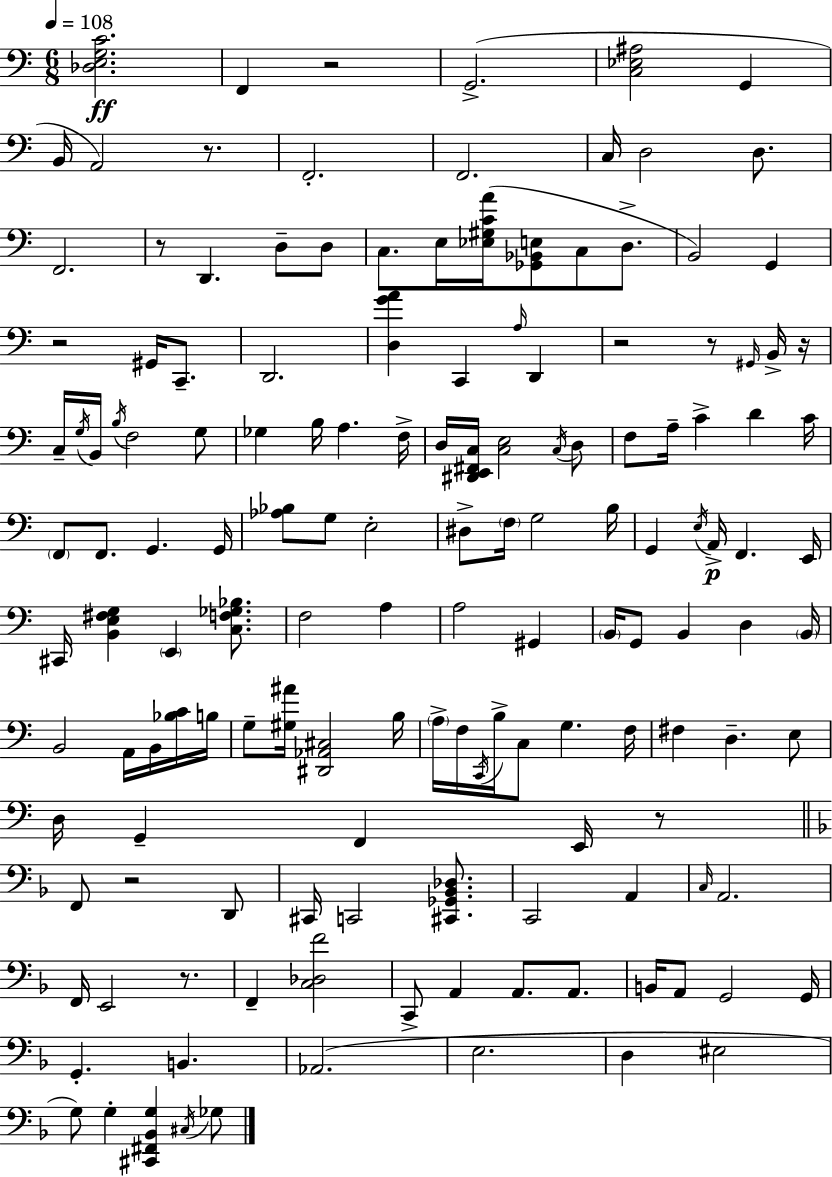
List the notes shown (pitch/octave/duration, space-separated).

[Db3,E3,G3,C4]/h. F2/q R/h G2/h. [C3,Eb3,A#3]/h G2/q B2/s A2/h R/e. F2/h. F2/h. C3/s D3/h D3/e. F2/h. R/e D2/q. D3/e D3/e C3/e. E3/s [Eb3,G#3,C4,A4]/s [Gb2,Bb2,E3]/e C3/e D3/e. B2/h G2/q R/h G#2/s C2/e. D2/h. [D3,G4,A4]/q C2/q {A3/s} D2/q R/h R/e {G#2/s} B2/s R/s C3/s {G3/s} B2/s {B3/s} F3/h G3/e Gb3/q B3/s A3/q. F3/s D3/s [D#2,E2,F#2,C3]/s [C3,E3]/h {C3/s} D3/e F3/e A3/s C4/q D4/q C4/s F2/e F2/e. G2/q. G2/s [Ab3,Bb3]/e G3/e E3/h D#3/e F3/s G3/h B3/s G2/q {E3/s} A2/s F2/q. E2/s C#2/s [B2,E3,F#3,G3]/q E2/q [C3,F3,Gb3,Bb3]/e. F3/h A3/q A3/h G#2/q B2/s G2/e B2/q D3/q B2/s B2/h A2/s B2/s [Bb3,C4]/s B3/s G3/e [G#3,A#4]/s [D#2,Ab2,C#3]/h B3/s A3/s F3/s {C2/s} B3/s C3/e G3/q. F3/s F#3/q D3/q. E3/e D3/s G2/q F2/q E2/s R/e F2/e R/h D2/e C#2/s C2/h [C#2,Gb2,Bb2,Db3]/e. C2/h A2/q {C3/s} A2/h. F2/s E2/h R/e. F2/q [C3,Db3,F4]/h C2/e A2/q A2/e. A2/e. B2/s A2/e G2/h G2/s G2/q. B2/q. Ab2/h. E3/h. D3/q E#3/h G3/e G3/q [C#2,F#2,Bb2,G3]/q {C#3/s} Gb3/e